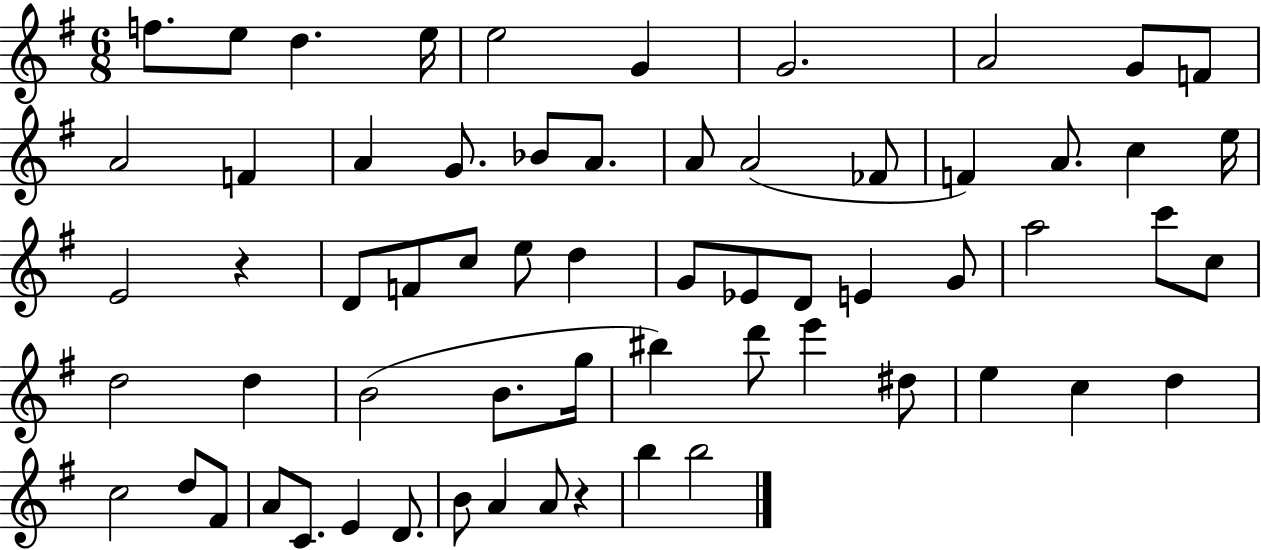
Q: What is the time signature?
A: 6/8